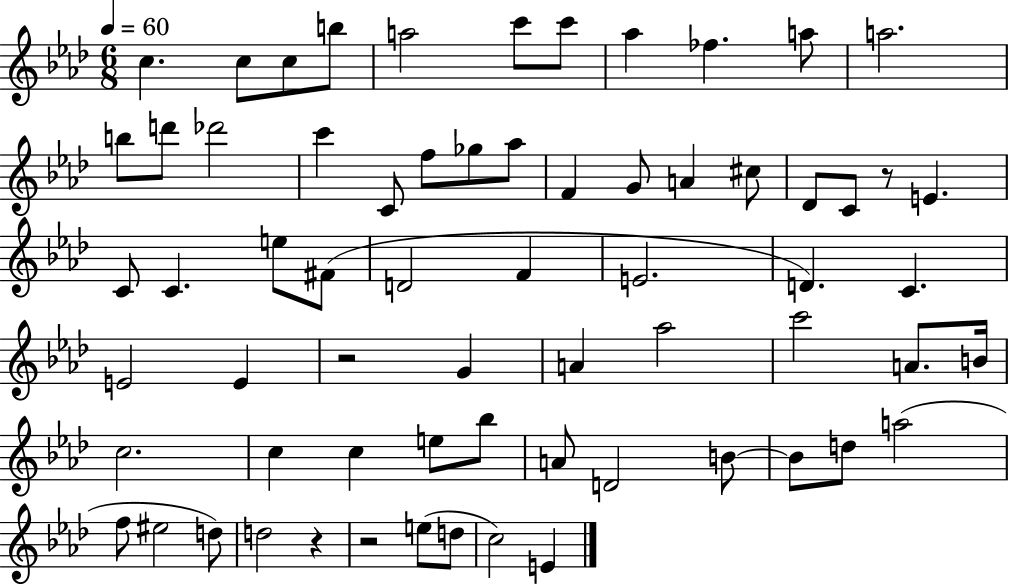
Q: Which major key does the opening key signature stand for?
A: Ab major